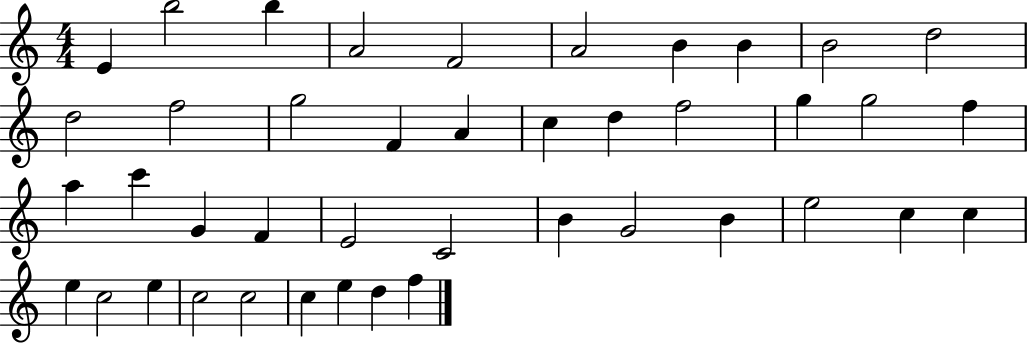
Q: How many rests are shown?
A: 0